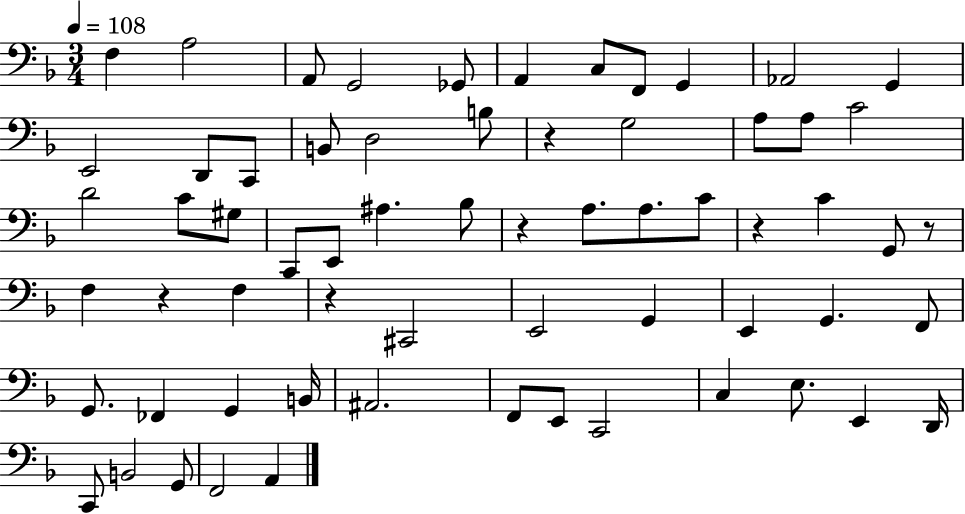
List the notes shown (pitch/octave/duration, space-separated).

F3/q A3/h A2/e G2/h Gb2/e A2/q C3/e F2/e G2/q Ab2/h G2/q E2/h D2/e C2/e B2/e D3/h B3/e R/q G3/h A3/e A3/e C4/h D4/h C4/e G#3/e C2/e E2/e A#3/q. Bb3/e R/q A3/e. A3/e. C4/e R/q C4/q G2/e R/e F3/q R/q F3/q R/q C#2/h E2/h G2/q E2/q G2/q. F2/e G2/e. Fb2/q G2/q B2/s A#2/h. F2/e E2/e C2/h C3/q E3/e. E2/q D2/s C2/e B2/h G2/e F2/h A2/q